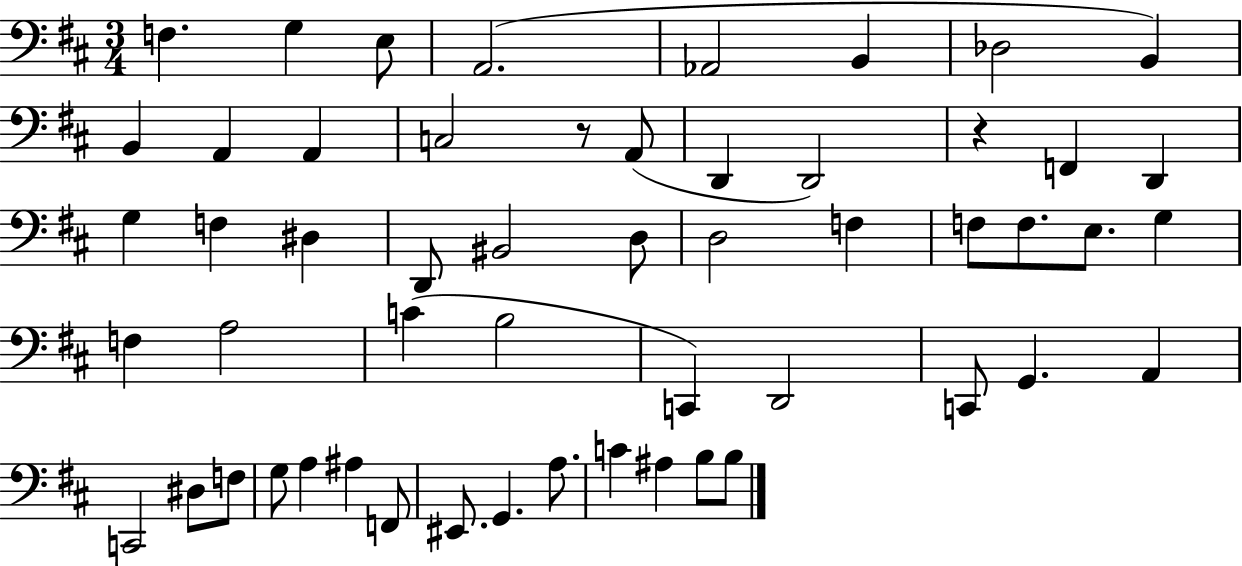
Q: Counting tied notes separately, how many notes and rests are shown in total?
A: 54